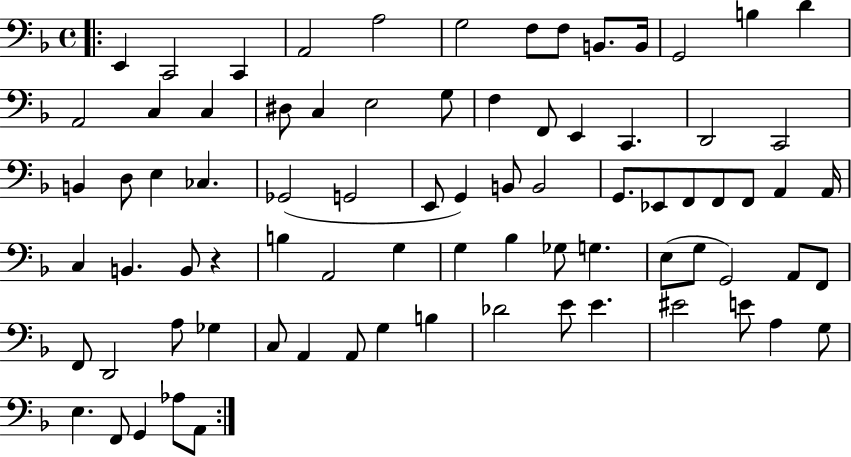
E2/q C2/h C2/q A2/h A3/h G3/h F3/e F3/e B2/e. B2/s G2/h B3/q D4/q A2/h C3/q C3/q D#3/e C3/q E3/h G3/e F3/q F2/e E2/q C2/q. D2/h C2/h B2/q D3/e E3/q Cb3/q. Gb2/h G2/h E2/e G2/q B2/e B2/h G2/e. Eb2/e F2/e F2/e F2/e A2/q A2/s C3/q B2/q. B2/e R/q B3/q A2/h G3/q G3/q Bb3/q Gb3/e G3/q. E3/e G3/e G2/h A2/e F2/e F2/e D2/h A3/e Gb3/q C3/e A2/q A2/e G3/q B3/q Db4/h E4/e E4/q. E#4/h E4/e A3/q G3/e E3/q. F2/e G2/q Ab3/e A2/e